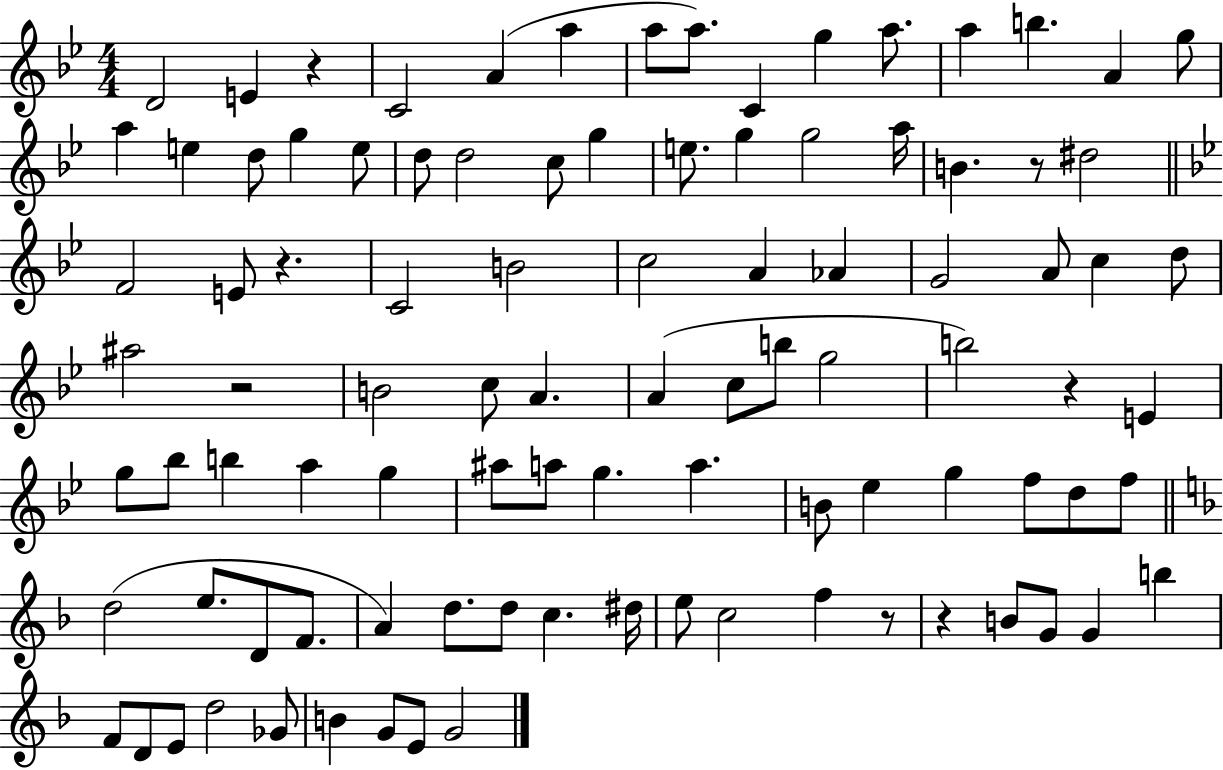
D4/h E4/q R/q C4/h A4/q A5/q A5/e A5/e. C4/q G5/q A5/e. A5/q B5/q. A4/q G5/e A5/q E5/q D5/e G5/q E5/e D5/e D5/h C5/e G5/q E5/e. G5/q G5/h A5/s B4/q. R/e D#5/h F4/h E4/e R/q. C4/h B4/h C5/h A4/q Ab4/q G4/h A4/e C5/q D5/e A#5/h R/h B4/h C5/e A4/q. A4/q C5/e B5/e G5/h B5/h R/q E4/q G5/e Bb5/e B5/q A5/q G5/q A#5/e A5/e G5/q. A5/q. B4/e Eb5/q G5/q F5/e D5/e F5/e D5/h E5/e. D4/e F4/e. A4/q D5/e. D5/e C5/q. D#5/s E5/e C5/h F5/q R/e R/q B4/e G4/e G4/q B5/q F4/e D4/e E4/e D5/h Gb4/e B4/q G4/e E4/e G4/h